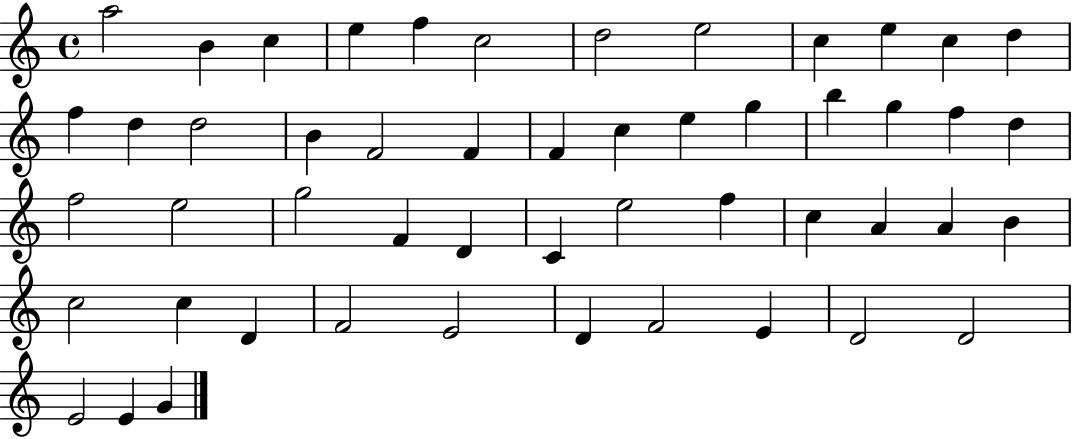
X:1
T:
M:C
L:1/8
K:C
a4 B2 c2 | e2 f2 c4 | d4 e4 | c2 e2 c2 d2 |
f2 d2 d4 | B2 F4 F2 | F2 c2 e2 g2 | b2 g2 f2 d2 |
f4 e4 | g4 F2 D2 | C2 e4 f2 | c2 A2 A2 B2 |
c4 c2 D2 | F4 E4 | D2 F4 E2 | D4 D4 |
E4 E2 G2 |]